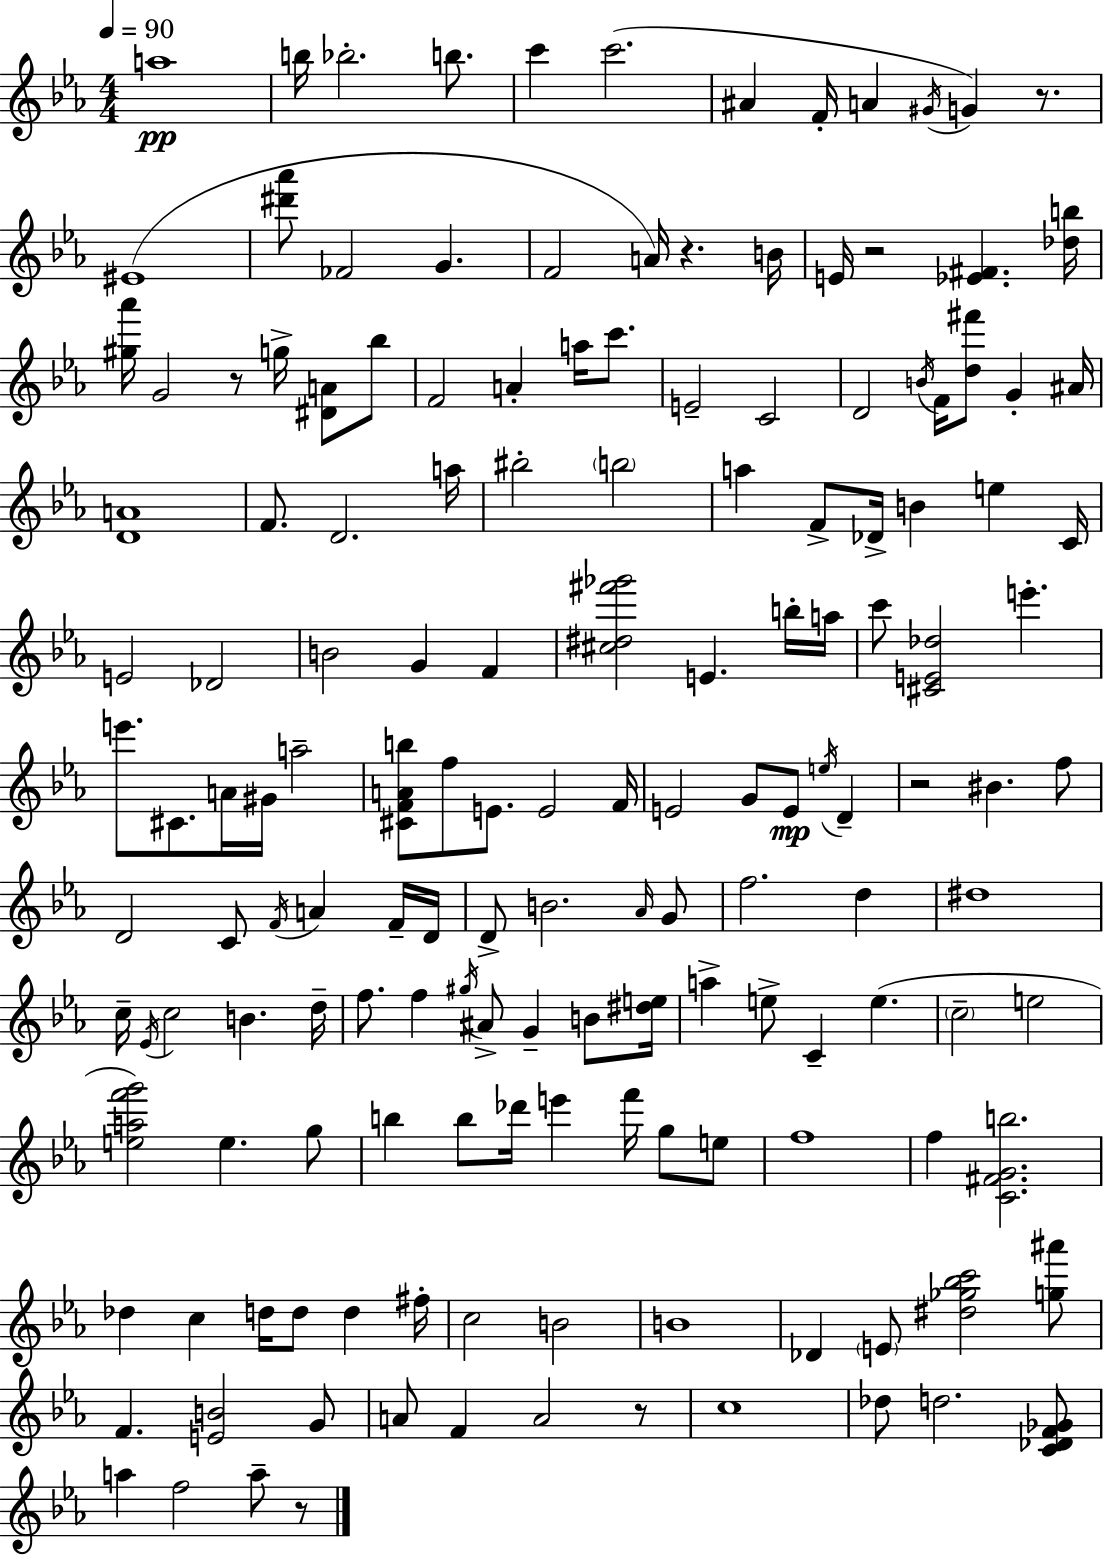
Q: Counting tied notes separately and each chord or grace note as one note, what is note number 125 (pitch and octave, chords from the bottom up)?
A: C5